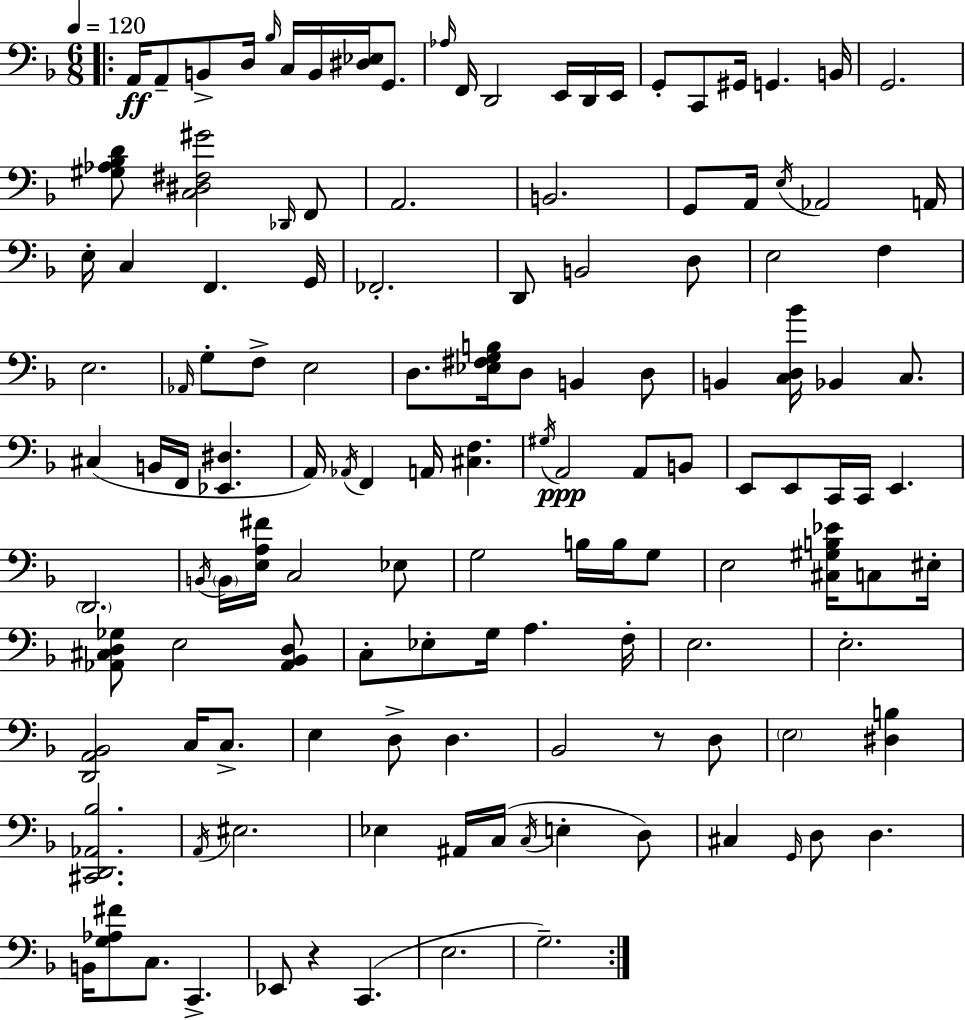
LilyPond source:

{
  \clef bass
  \numericTimeSignature
  \time 6/8
  \key d \minor
  \tempo 4 = 120
  \repeat volta 2 { \bar ".|:" a,16\ff a,8-- b,8-> d16 \grace { bes16 } c16 b,16 <dis ees>16 g,8. | \grace { aes16 } f,16 d,2 e,16 d,16 e,16 | g,8-. c,8 gis,16 g,4. b,16 | g,2. | \break <gis aes bes d'>8 <c dis fis gis'>2 \grace { des,16 } f,8 | a,2. | b,2. | g,8 a,16 \acciaccatura { e16 } aes,2 a,16 | \break e16-. c4 f,4. g,16 | fes,2.-. | d,8 b,2 d8 | e2 f4 | \break e2. | \grace { aes,16 } g8-. f8-> e2 | d8. <ees fis g b>16 d8 b,4 d8 | b,4 <c d bes'>16 bes,4 c8. | \break cis4( b,16 f,16 <ees, dis>4. | a,16) \acciaccatura { aes,16 } f,4 a,16 <cis f>4. | \acciaccatura { gis16 }\ppp a,2 a,8 b,8 | e,8 e,8 c,16 c,16 e,4. | \break \parenthesize d,2. | \acciaccatura { b,16 } \parenthesize b,16 <e a fis'>16 c2 ees8 | g2 b16 b16 g8 | e2 <cis gis b ees'>16 c8 eis16-. | \break <aes, cis d ges>8 e2 <aes, bes, d>8 | c8-. ees8-. g16 a4. f16-. | e2. | e2.-. | \break <d, a, bes,>2 c16 c8.-> | e4 d8-> d4. | bes,2 r8 d8 | \parenthesize e2 <dis b>4 | \break <cis, d, aes, bes>2. | \acciaccatura { a,16 } eis2. | ees4 ais,16 c16( \acciaccatura { c16 } e4-. d8) | cis4 \grace { g,16 } d8 d4. | \break b,16 <g aes fis'>8 c8. c,4.-> | ees,8 r4 c,4.( | e2. | g2.--) | \break }
}